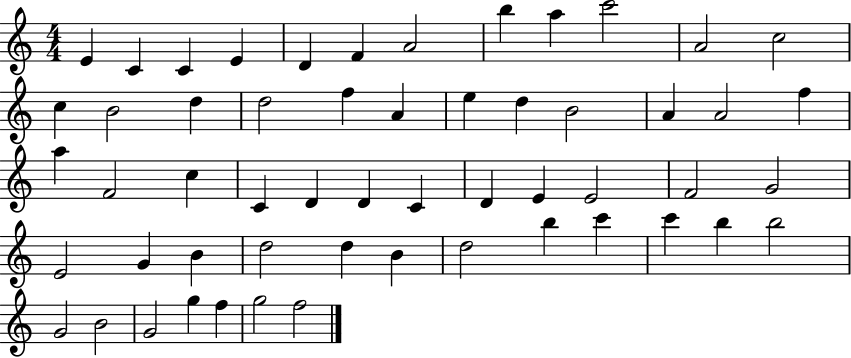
E4/q C4/q C4/q E4/q D4/q F4/q A4/h B5/q A5/q C6/h A4/h C5/h C5/q B4/h D5/q D5/h F5/q A4/q E5/q D5/q B4/h A4/q A4/h F5/q A5/q F4/h C5/q C4/q D4/q D4/q C4/q D4/q E4/q E4/h F4/h G4/h E4/h G4/q B4/q D5/h D5/q B4/q D5/h B5/q C6/q C6/q B5/q B5/h G4/h B4/h G4/h G5/q F5/q G5/h F5/h